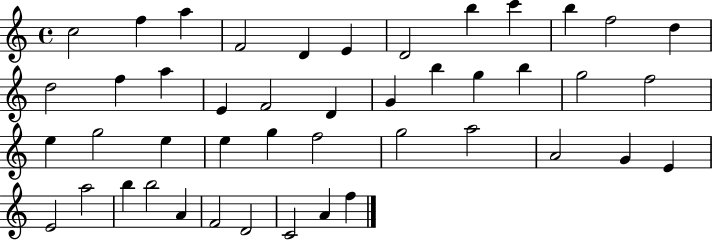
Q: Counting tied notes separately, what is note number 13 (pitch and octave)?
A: D5